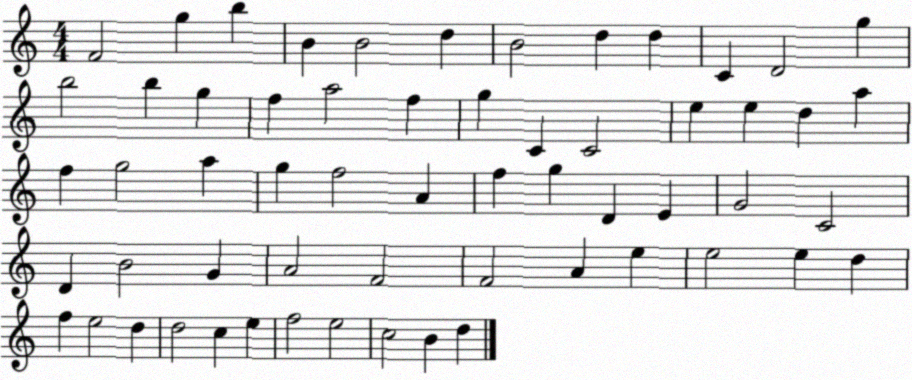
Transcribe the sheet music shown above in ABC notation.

X:1
T:
M:4/4
L:1/8
K:C
F4 g2 b2 | B2 B4 d2 | B4 d2 d2 | C2 D4 g2 |
b4 b2 g2 | f2 a4 f2 | g2 C2 C4 | e2 e2 d2 a2 |
f2 g4 a2 | g2 f4 A2 | f2 g2 D2 E2 | G4 C4 |
D2 B4 G2 | A4 F4 | F4 A2 e2 | e4 e2 d2 |
f2 e4 d2 | d4 c2 e2 | f4 e4 | c4 B2 d2 |]